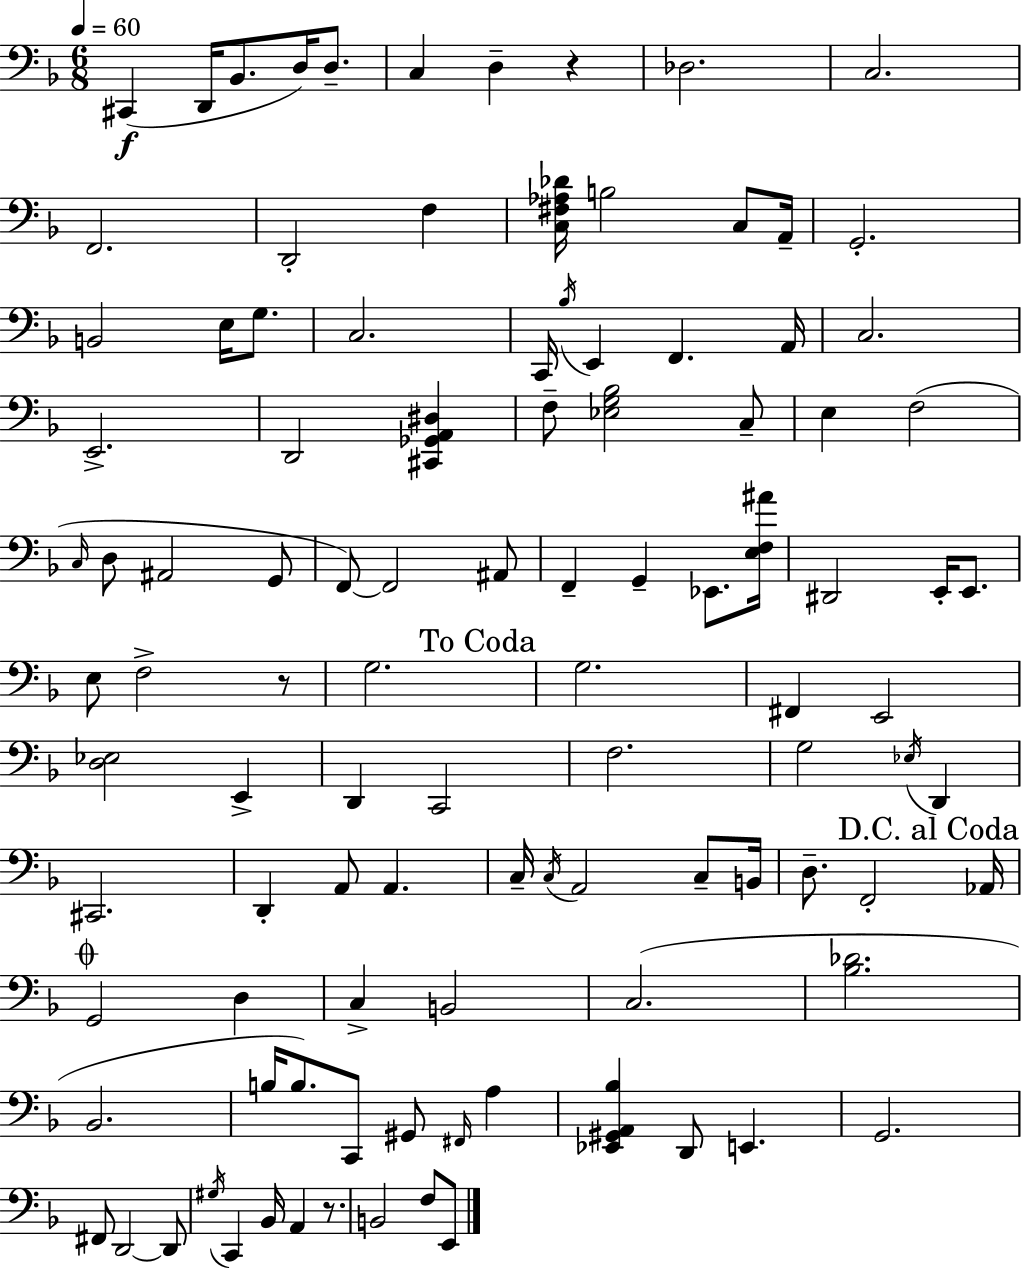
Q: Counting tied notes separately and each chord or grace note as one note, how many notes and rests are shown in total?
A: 105